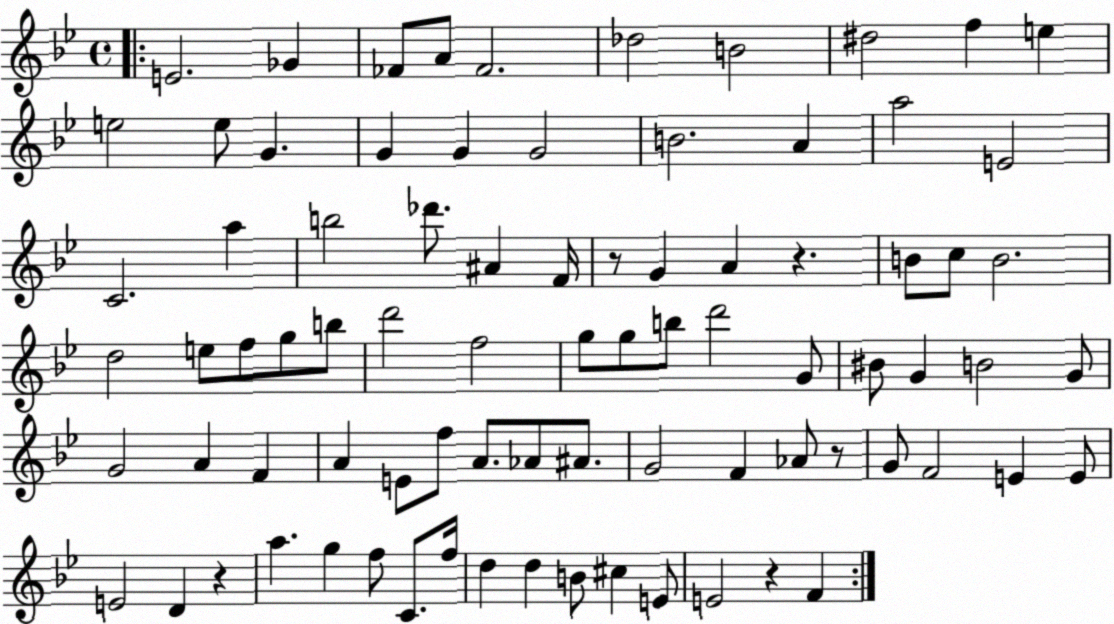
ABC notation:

X:1
T:
M:C
L:1/8
K:Bb
|: =E6 _G2 | _F A _F6 | _d4 =B4 | ^d4 f2 =e2 |
=e4 =e G3 | G2 G2 G4 | =B6 A2 | a4 =E4 |
C6 a2 | =b4 _d'3/2 ^A2 F/2 | z G2 A2 z3 | =B c =B6 |
d4 =e f g =b | d'4 f4 | g g =b d'4 G | ^B G2 =B4 G |
G4 A2 F2 | A2 =E f A3/2 _A ^A3/2 | G4 F2 _A z | G F4 =E2 =E |
=E4 D2 z2 | a3 g2 f C3/2 f/2 | d2 d2 =B ^c2 =E | =E4 z2 F2 :|